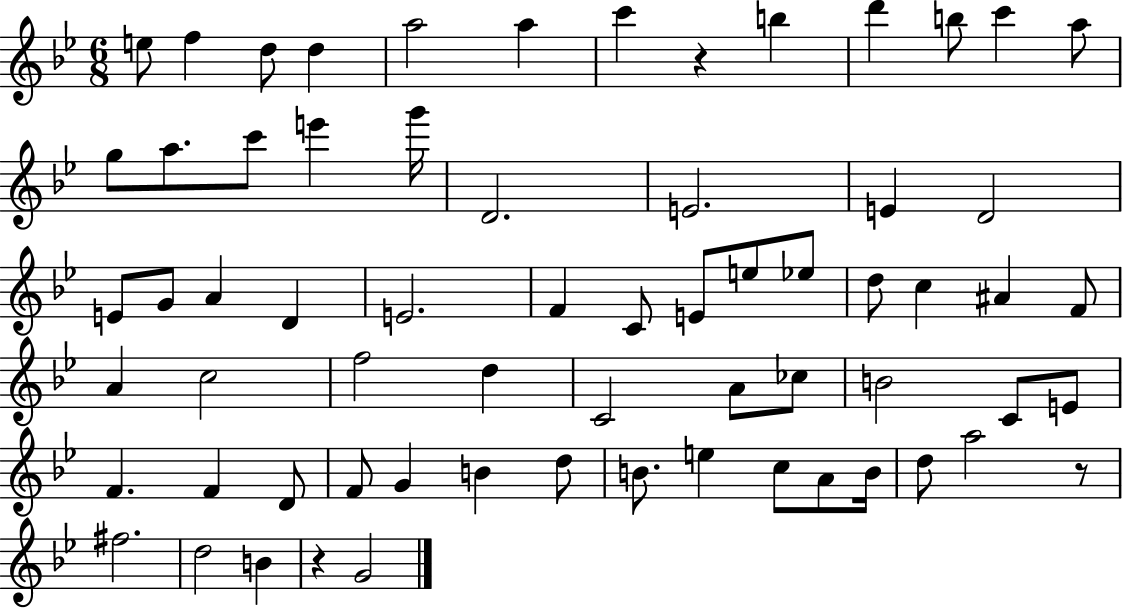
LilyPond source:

{
  \clef treble
  \numericTimeSignature
  \time 6/8
  \key bes \major
  e''8 f''4 d''8 d''4 | a''2 a''4 | c'''4 r4 b''4 | d'''4 b''8 c'''4 a''8 | \break g''8 a''8. c'''8 e'''4 g'''16 | d'2. | e'2. | e'4 d'2 | \break e'8 g'8 a'4 d'4 | e'2. | f'4 c'8 e'8 e''8 ees''8 | d''8 c''4 ais'4 f'8 | \break a'4 c''2 | f''2 d''4 | c'2 a'8 ces''8 | b'2 c'8 e'8 | \break f'4. f'4 d'8 | f'8 g'4 b'4 d''8 | b'8. e''4 c''8 a'8 b'16 | d''8 a''2 r8 | \break fis''2. | d''2 b'4 | r4 g'2 | \bar "|."
}